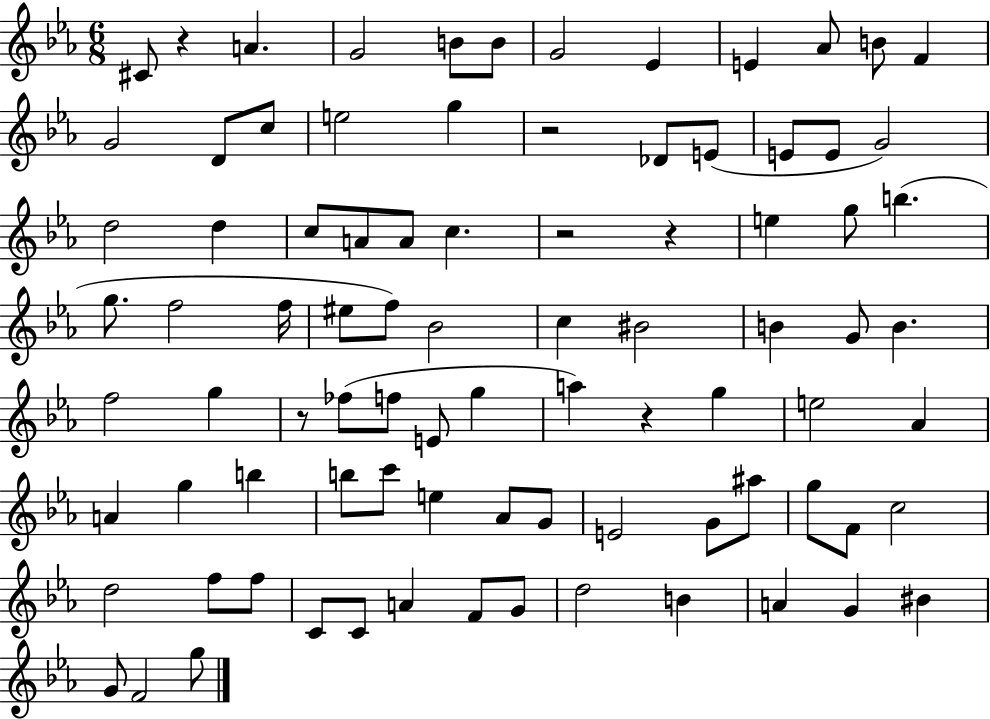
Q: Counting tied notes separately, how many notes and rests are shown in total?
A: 87